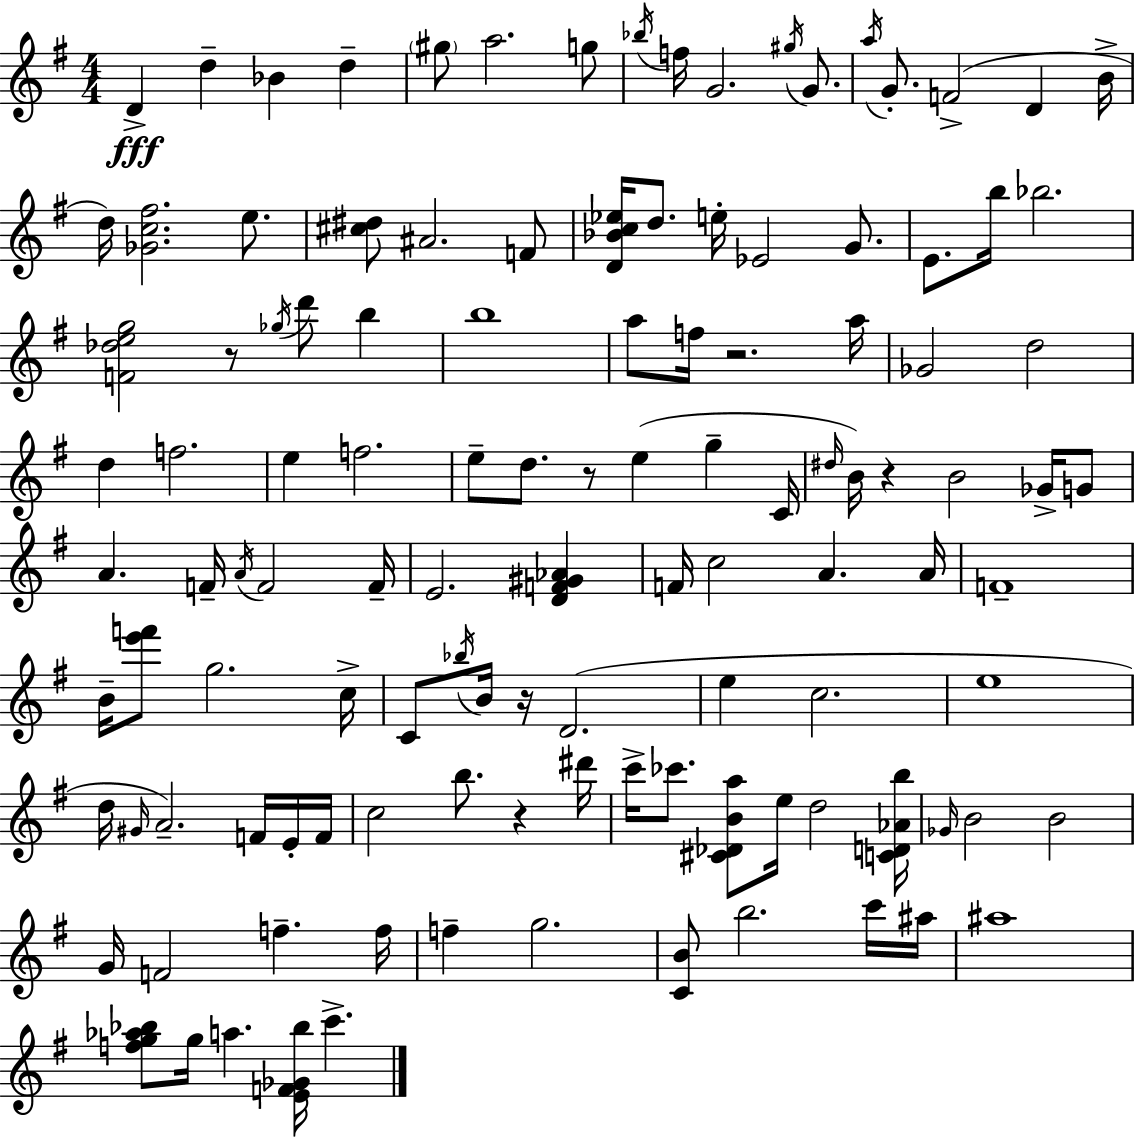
D4/q D5/q Bb4/q D5/q G#5/e A5/h. G5/e {Bb5/s} F5/s G4/h. {G#5/s} G4/e. {A5/s} G4/e. F4/h D4/q B4/s D5/s [Gb4,C5,F#5]/h. E5/e. [C#5,D#5]/e A#4/h. F4/e [D4,Bb4,C5,Eb5]/s D5/e. E5/s Eb4/h G4/e. E4/e. B5/s Bb5/h. [F4,Db5,E5,G5]/h R/e {Gb5/s} D6/e B5/q B5/w A5/e F5/s R/h. A5/s Gb4/h D5/h D5/q F5/h. E5/q F5/h. E5/e D5/e. R/e E5/q G5/q C4/s {D#5/s} B4/s R/q B4/h Gb4/s G4/e A4/q. F4/s {A4/s} F4/h F4/s E4/h. [D4,F4,G#4,Ab4]/q F4/s C5/h A4/q. A4/s F4/w B4/s [E6,F6]/e G5/h. C5/s C4/e {Bb5/s} B4/s R/s D4/h. E5/q C5/h. E5/w D5/s {G#4/s} A4/h. F4/s E4/s F4/s C5/h B5/e. R/q D#6/s C6/s Cb6/e. [C#4,Db4,B4,A5]/e E5/s D5/h [C4,D4,Ab4,B5]/s {Gb4/s} B4/h B4/h G4/s F4/h F5/q. F5/s F5/q G5/h. [C4,B4]/e B5/h. C6/s A#5/s A#5/w [F5,G5,Ab5,Bb5]/e G5/s A5/q. [E4,F4,Gb4,Bb5]/s C6/q.